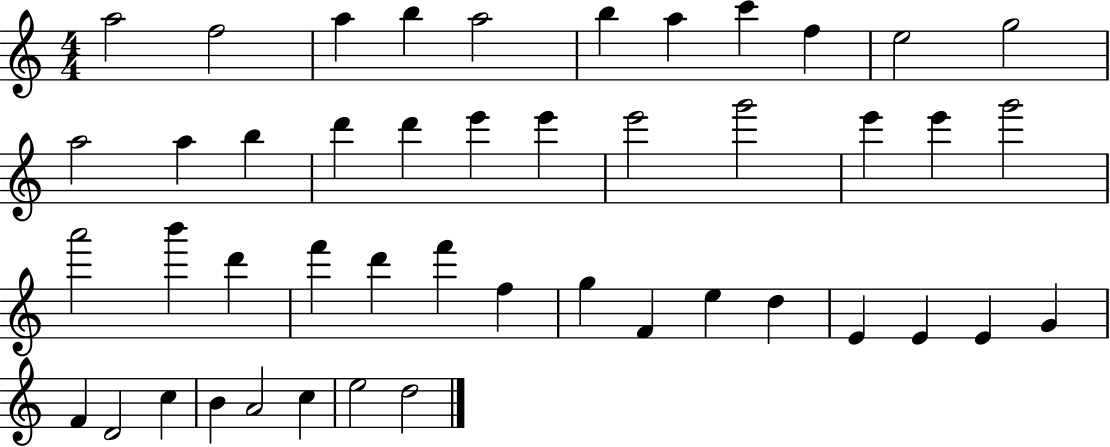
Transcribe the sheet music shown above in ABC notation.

X:1
T:
M:4/4
L:1/8
K:C
a4 f4 | a2 b2 a4 | b2 a2 c'2 f2 | e4 g4 |
a4 a2 b2 | d'2 d'2 e'2 e'2 | e'4 g'4 | e'2 e'2 g'4 |
a'4 b'2 d'2 | f'2 d'2 f'2 f2 | g2 F2 e2 d2 | E2 E2 E2 G2 |
F2 D4 c2 | B2 A4 c2 | e4 d4 |]